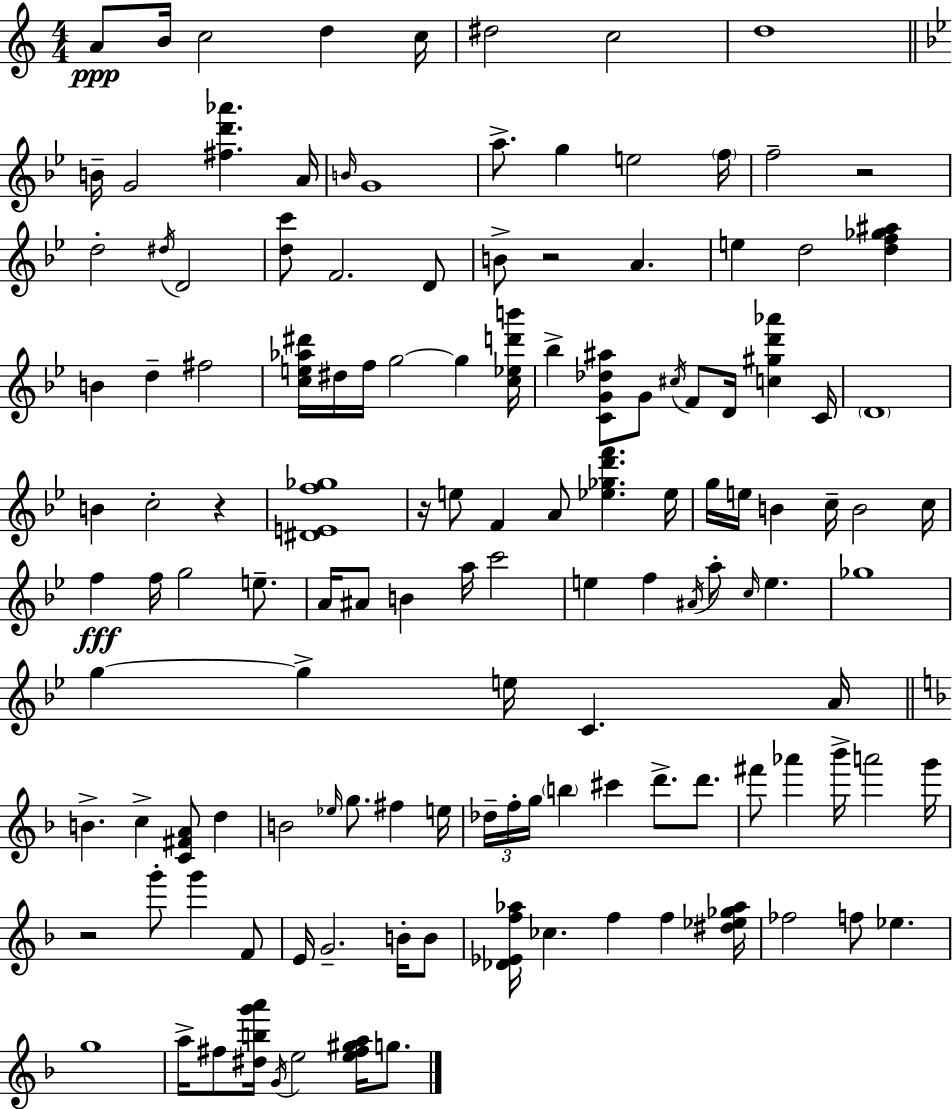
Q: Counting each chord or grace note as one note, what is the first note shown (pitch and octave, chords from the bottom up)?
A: A4